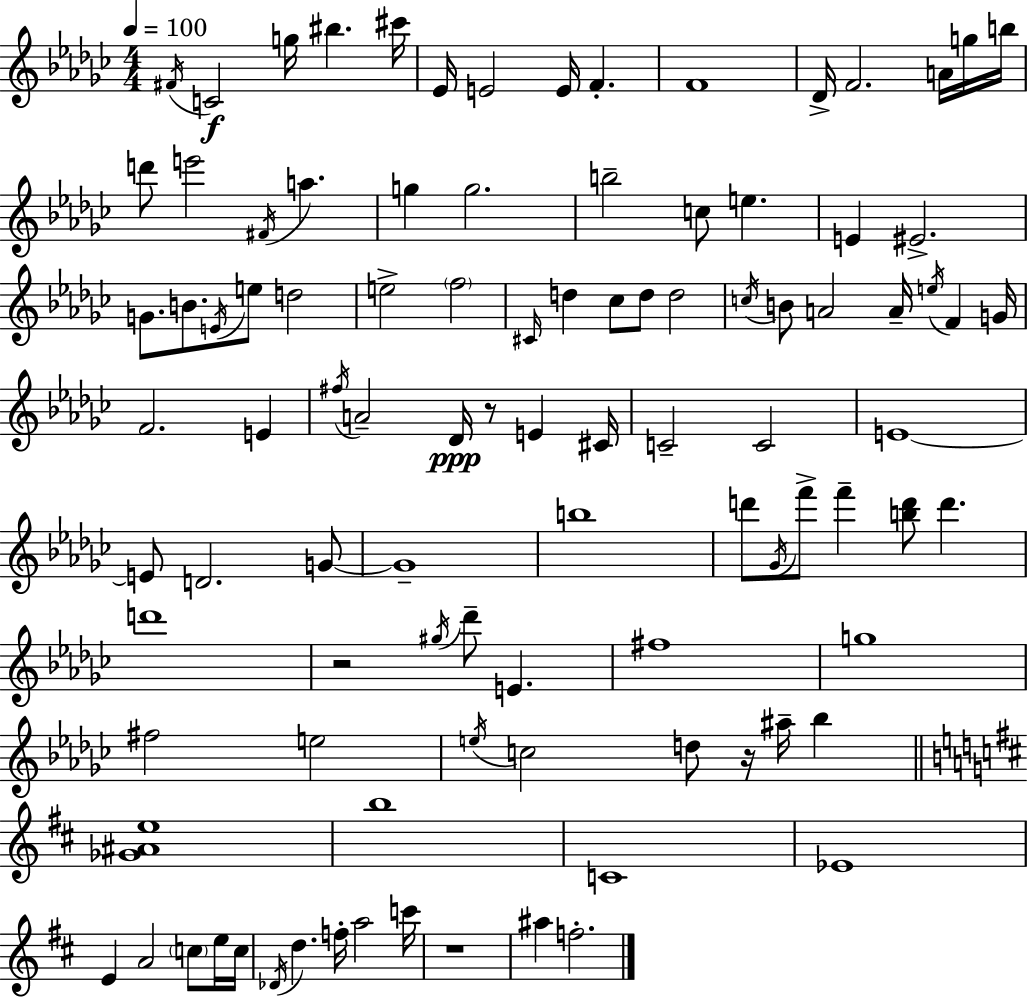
{
  \clef treble
  \numericTimeSignature
  \time 4/4
  \key ees \minor
  \tempo 4 = 100
  \acciaccatura { fis'16 }\f c'2 g''16 bis''4. cis'''16 | ees'16 e'2 e'16 f'4.-. | f'1 | des'16-> f'2. a'16 g''16 b''16 | \break d'''8 e'''2 \acciaccatura { fis'16 } a''4. | g''4 g''2. | b''2-- c''8 e''4. | e'4 eis'2.-> | \break g'8. b'8. \acciaccatura { e'16 } e''8 d''2 | e''2-> \parenthesize f''2 | \grace { cis'16 } d''4 ces''8 d''8 d''2 | \acciaccatura { c''16 } b'8 a'2 a'16-- \acciaccatura { e''16 } f'4 g'16 | \break f'2. e'4 | \acciaccatura { fis''16 } a'2-- des'16\ppp r8 e'4 cis'16 | c'2-- c'2 | e'1~ | \break e'8 d'2. g'8~ | g'1-- | b''1 | d'''8 \acciaccatura { ges'16 } f'''8-> f'''4-- <b'' d'''>8 d'''4. | \break d'''1 | r2 \acciaccatura { gis''16 } des'''8-- e'4. | fis''1 | g''1 | \break fis''2 e''2 | \acciaccatura { e''16 } c''2 d''8 r16 ais''16-- bes''4 | \bar "||" \break \key d \major <ges' ais' e''>1 | b''1 | c'1 | ees'1 | \break e'4 a'2 \parenthesize c''8 e''16 c''16 | \acciaccatura { des'16 } d''4. f''16-. a''2 c'''16 | r1 | ais''4 f''2.-. | \break \bar "|."
}